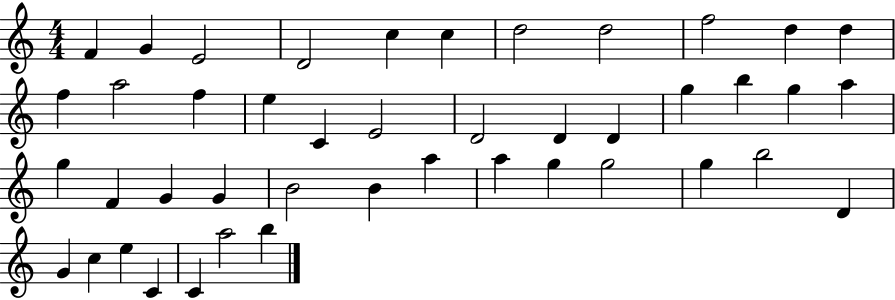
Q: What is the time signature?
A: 4/4